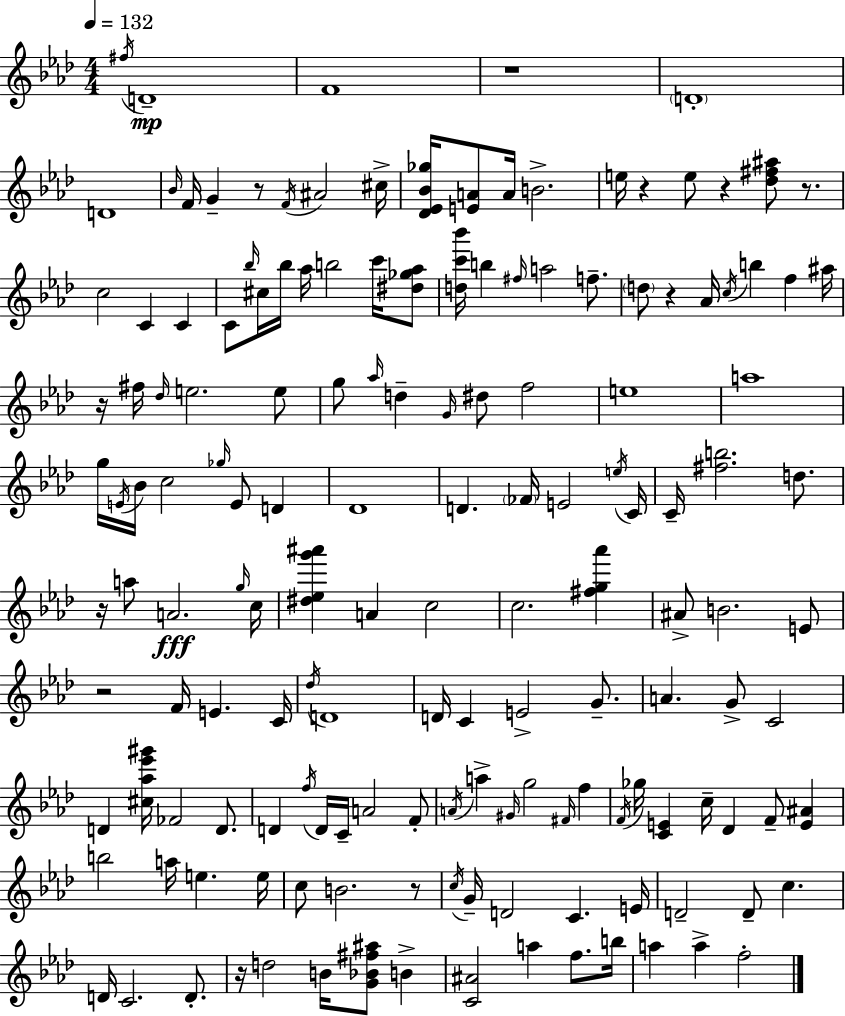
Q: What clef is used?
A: treble